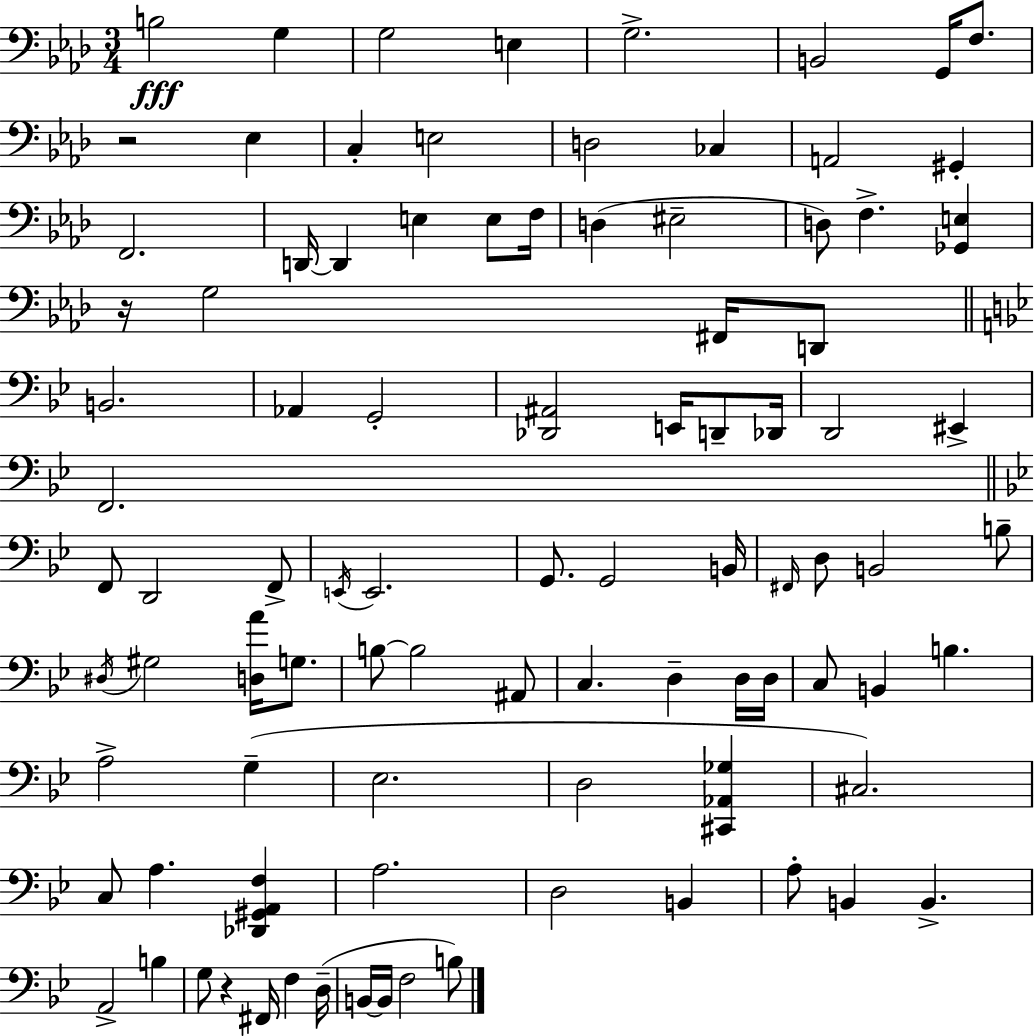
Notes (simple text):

B3/h G3/q G3/h E3/q G3/h. B2/h G2/s F3/e. R/h Eb3/q C3/q E3/h D3/h Cb3/q A2/h G#2/q F2/h. D2/s D2/q E3/q E3/e F3/s D3/q E#3/h D3/e F3/q. [Gb2,E3]/q R/s G3/h F#2/s D2/e B2/h. Ab2/q G2/h [Db2,A#2]/h E2/s D2/e Db2/s D2/h E#2/q F2/h. F2/e D2/h F2/e {E2/s} E2/h. G2/e. G2/h B2/s {F#2/s} D3/e B2/h B3/e {D#3/s} G#3/h [D3,A4]/s G3/e. B3/e B3/h A#2/e C3/q. D3/q D3/s D3/s C3/e B2/q B3/q. A3/h G3/q Eb3/h. D3/h [C#2,Ab2,Gb3]/q C#3/h. C3/e A3/q. [Db2,G#2,A2,F3]/q A3/h. D3/h B2/q A3/e B2/q B2/q. A2/h B3/q G3/e R/q F#2/s F3/q D3/s B2/s B2/s F3/h B3/e